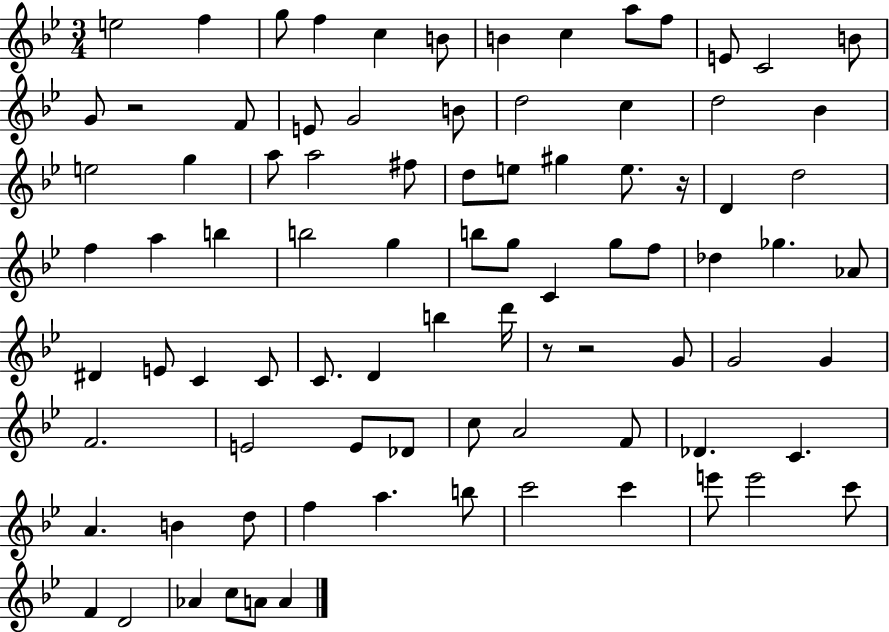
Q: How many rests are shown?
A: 4